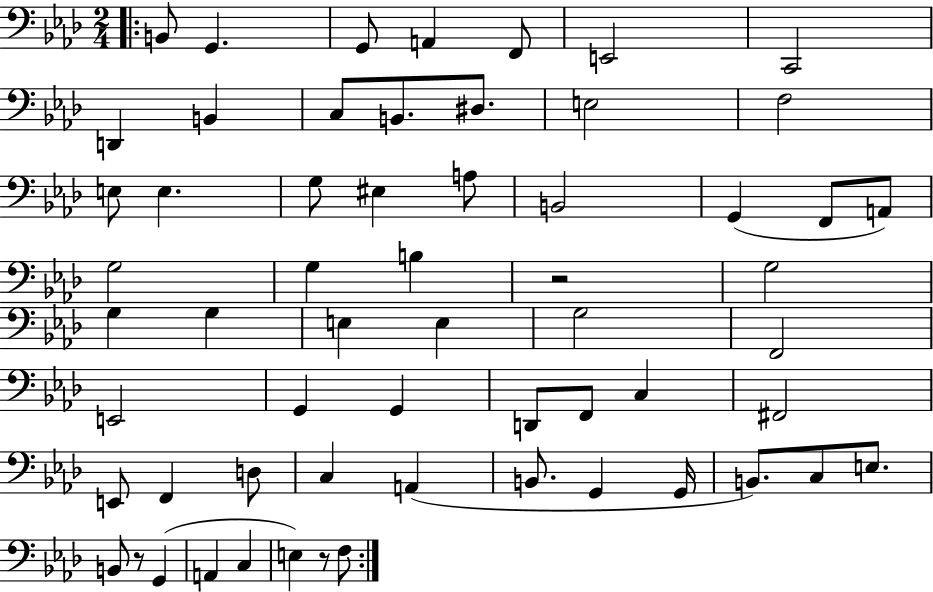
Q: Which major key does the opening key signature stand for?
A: Ab major